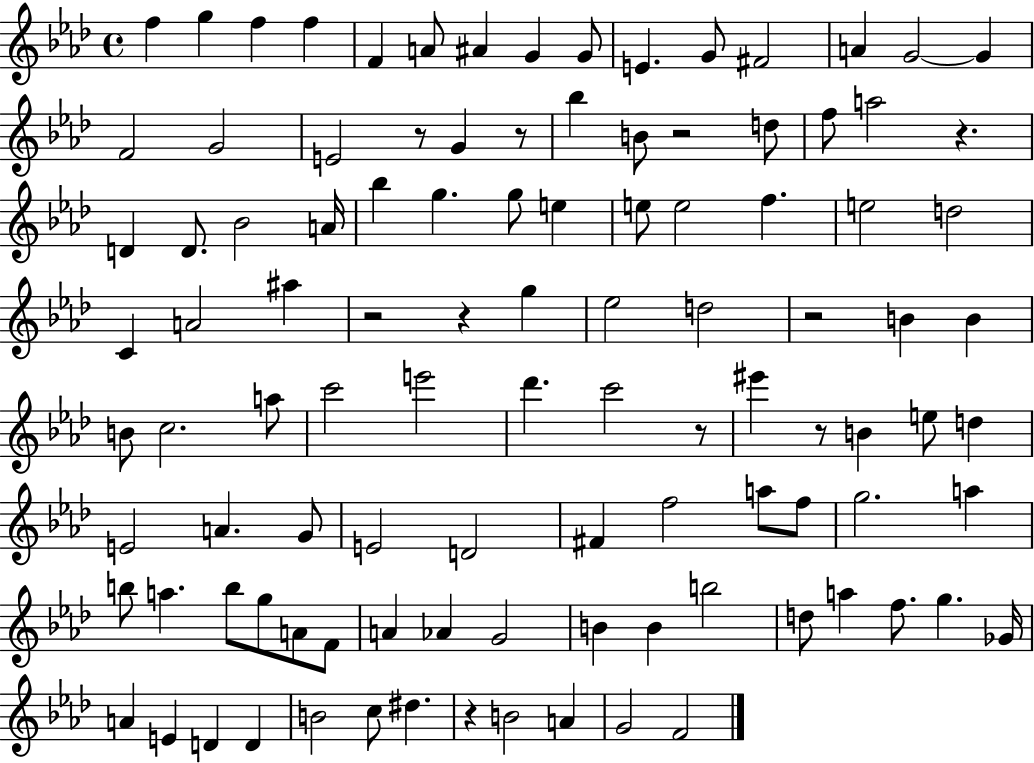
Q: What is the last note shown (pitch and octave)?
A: F4